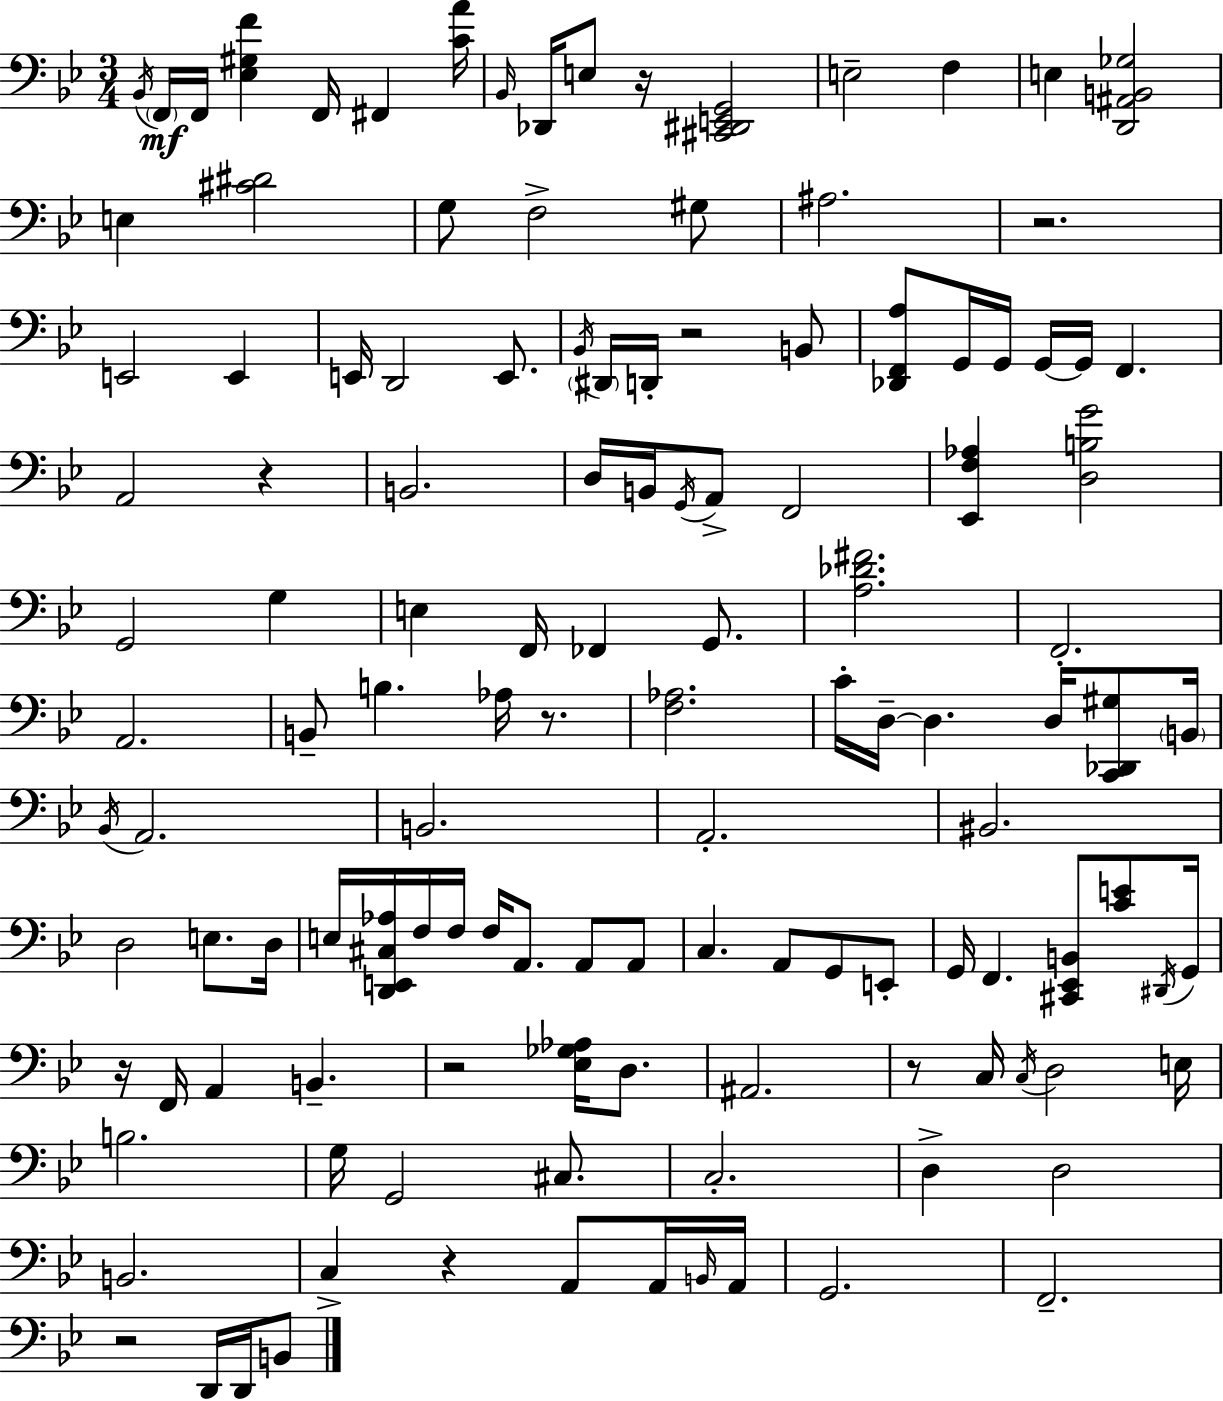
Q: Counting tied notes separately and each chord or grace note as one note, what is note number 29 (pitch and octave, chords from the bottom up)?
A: D2